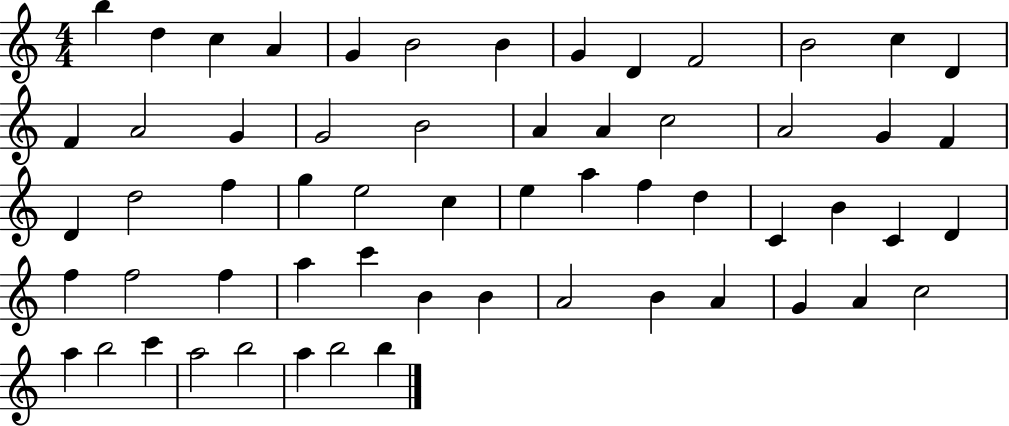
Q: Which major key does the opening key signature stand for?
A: C major